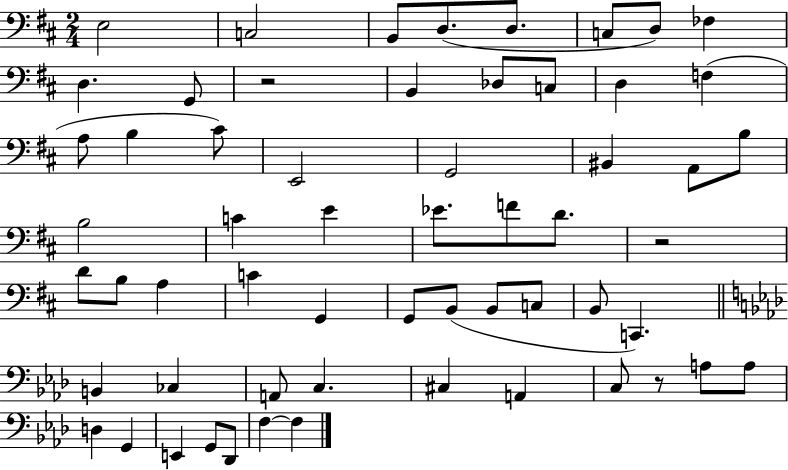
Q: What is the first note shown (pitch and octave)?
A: E3